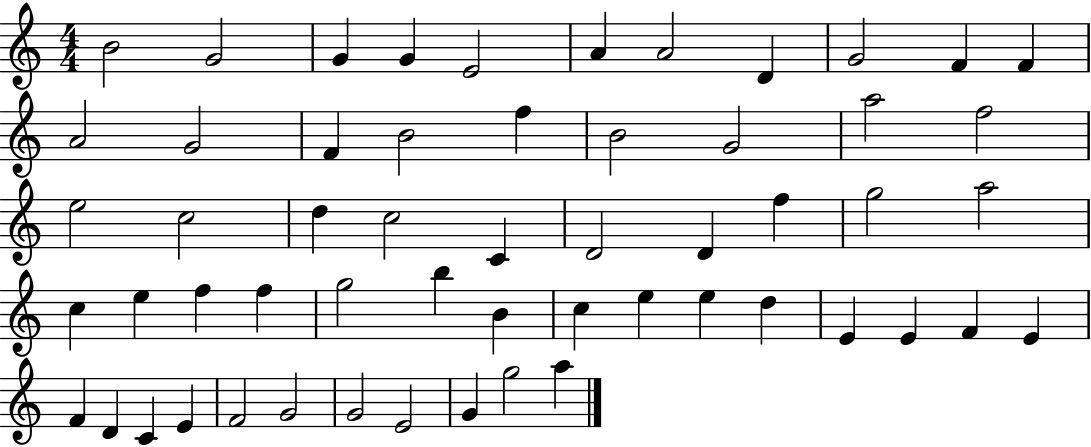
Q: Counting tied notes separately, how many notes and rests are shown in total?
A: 56